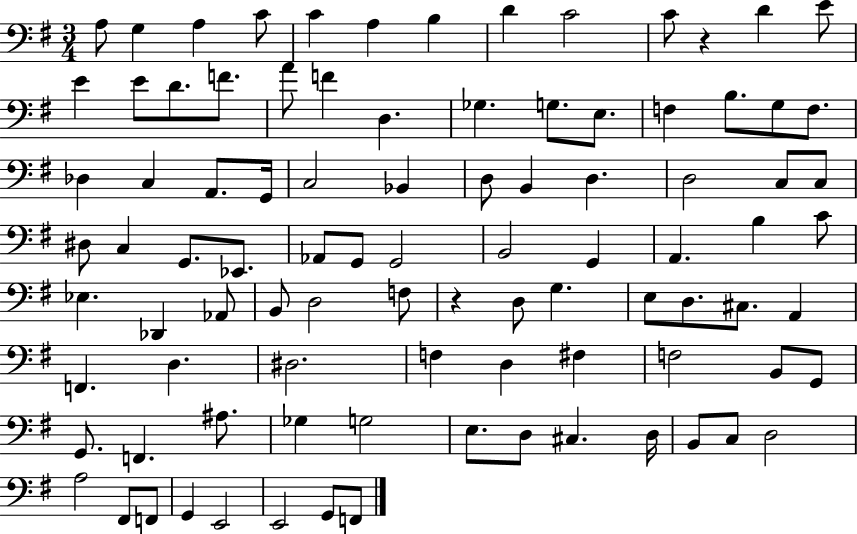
A3/e G3/q A3/q C4/e C4/q A3/q B3/q D4/q C4/h C4/e R/q D4/q E4/e E4/q E4/e D4/e. F4/e. A4/e F4/q D3/q. Gb3/q. G3/e. E3/e. F3/q B3/e. G3/e F3/e. Db3/q C3/q A2/e. G2/s C3/h Bb2/q D3/e B2/q D3/q. D3/h C3/e C3/e D#3/e C3/q G2/e. Eb2/e. Ab2/e G2/e G2/h B2/h G2/q A2/q. B3/q C4/e Eb3/q. Db2/q Ab2/e B2/e D3/h F3/e R/q D3/e G3/q. E3/e D3/e. C#3/e. A2/q F2/q. D3/q. D#3/h. F3/q D3/q F#3/q F3/h B2/e G2/e G2/e. F2/q. A#3/e. Gb3/q G3/h E3/e. D3/e C#3/q. D3/s B2/e C3/e D3/h A3/h F#2/e F2/e G2/q E2/h E2/h G2/e F2/e